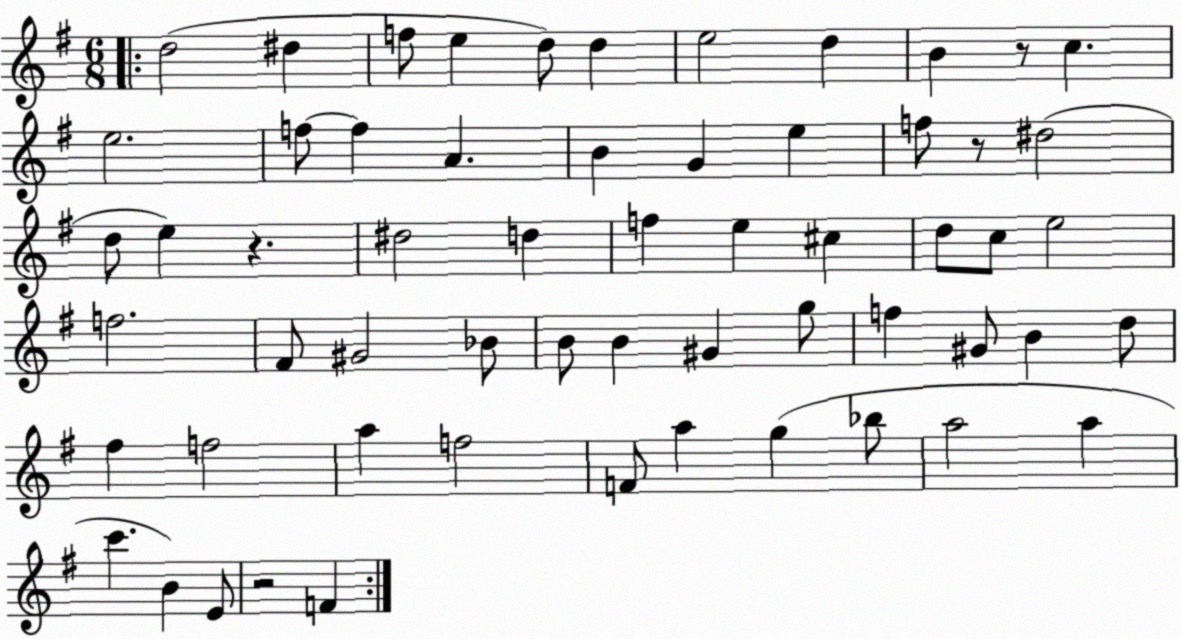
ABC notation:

X:1
T:
M:6/8
L:1/8
K:G
|: (d4 ^d2 | =f e2 d) d2 | e4 d2 | B2 z c3 |
e6 | =f- =f2 A3 | B2 G2 e2 | =f z (^d4 |
d e2) z3 | ^d4 =d2 | =f2 e2 ^c2 | d c e4 |
=f6 | F ^G4 _B | B B2 ^G2 =g | =f2 ^G B2 d |
f2 =f4 | a2 =f4 | =F a2 (g2 _b | a4 a2 |
c'3 B2) E | z4 =F2 :|